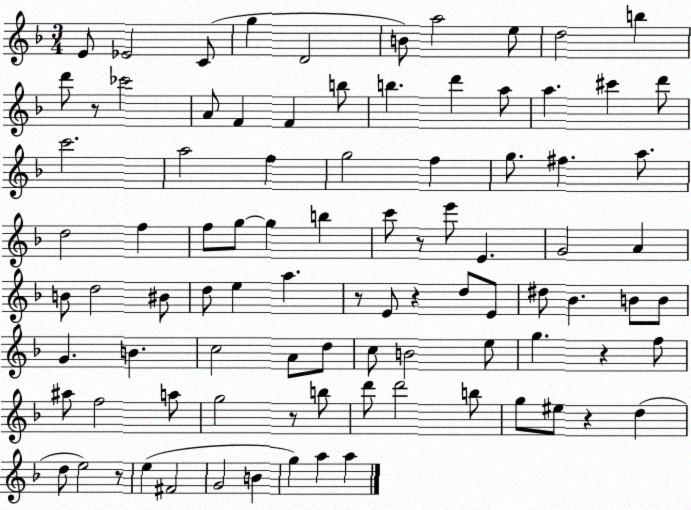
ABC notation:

X:1
T:
M:3/4
L:1/8
K:F
E _E4 (C | g2 D4 | =B) a4 e | d4 =b2 |
d' z _c'4 | A F2 F2 =b | =b3 d'2 a | a3 ^c'2 d' |
c'6 | a4 f2 | g4 f2 | g3/2 ^f3 a3/2 |
d4 f2 | f g- g2 =b2 | c' z e' E3 | G4 A2 |
=B d4 ^B | d e2 a3 | z E z2 d E | ^d B3 =B =B |
G3 =B3 | c4 A d | c =B4 e | g3 z2 f |
^a f4 =a | g4 z =b | d' d'4 =b | g ^e z2 (d2 |
d e4) z | (e2 ^F4 | G4 =B2 | g2) a2 a2 |]